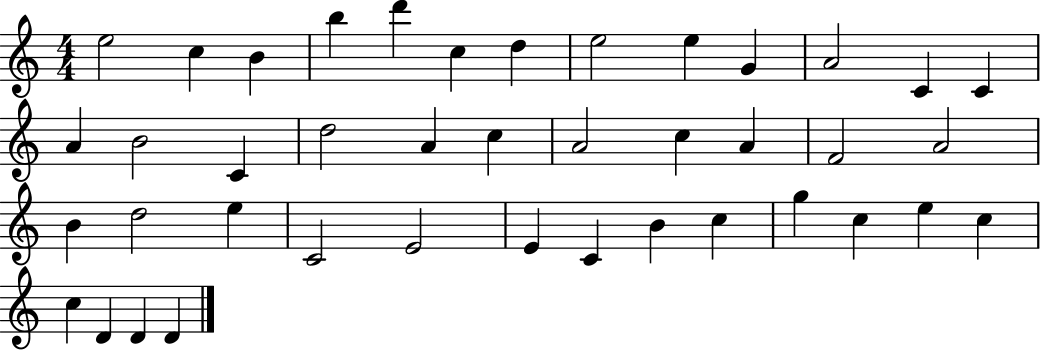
{
  \clef treble
  \numericTimeSignature
  \time 4/4
  \key c \major
  e''2 c''4 b'4 | b''4 d'''4 c''4 d''4 | e''2 e''4 g'4 | a'2 c'4 c'4 | \break a'4 b'2 c'4 | d''2 a'4 c''4 | a'2 c''4 a'4 | f'2 a'2 | \break b'4 d''2 e''4 | c'2 e'2 | e'4 c'4 b'4 c''4 | g''4 c''4 e''4 c''4 | \break c''4 d'4 d'4 d'4 | \bar "|."
}